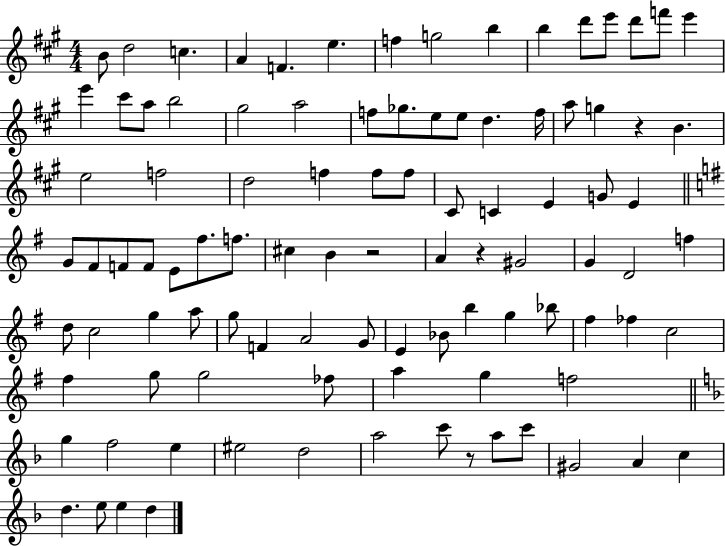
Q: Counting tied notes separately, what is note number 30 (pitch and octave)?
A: B4